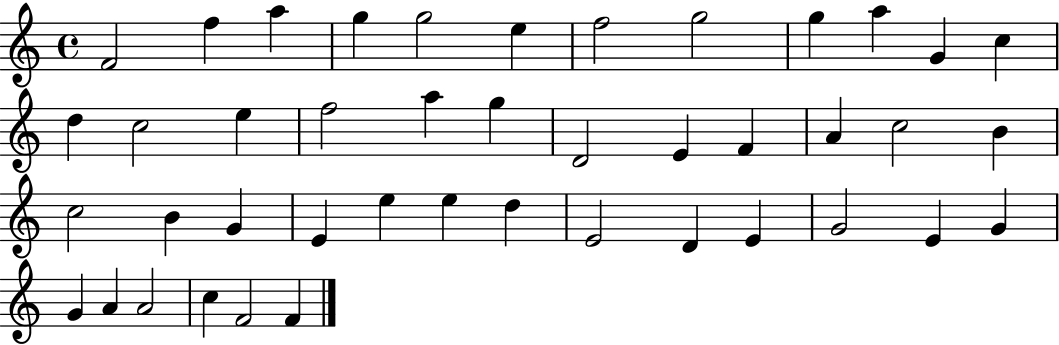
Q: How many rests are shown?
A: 0